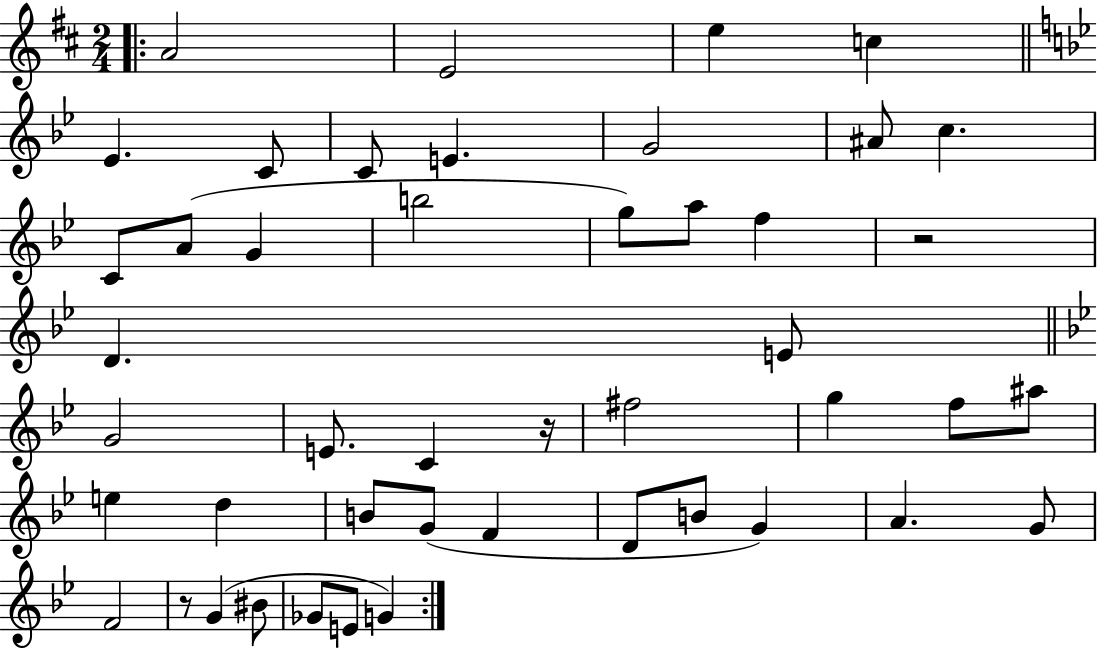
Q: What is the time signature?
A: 2/4